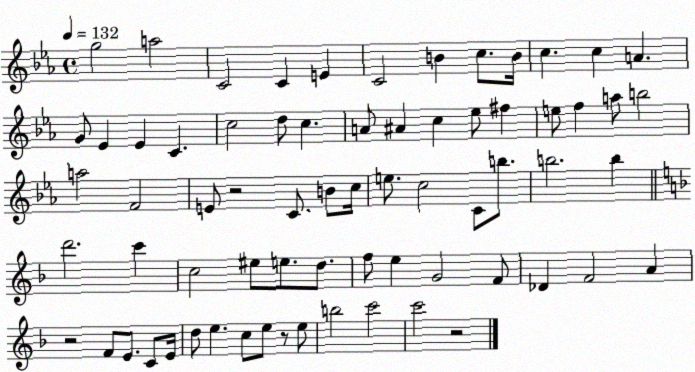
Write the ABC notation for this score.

X:1
T:
M:C
L:1/8
Q:1/4=132
K:Eb
g4 =a4 | C4 C2 =E2 | C4 =B2 c3/2 =B/2 | c3 c2 =A3 |
G E2 E2 C3 | c4 d c3 | =A ^A2 c2 e ^f2 | =e f2 =a =b4 |
=a4 F4 | =E z4 C3/2 =B c/2 | =e3/2 c4 C =b3/2 | =b6 =b2 ||
K:F
d'6 c'2 | c4 ^e =e3/2 d3/2 | f e2 G4 F | _D2 F4 A2 |
z4 F E3/2 C E/2 | d e3 c e z e | =b4 c'4 | c'4 z4 |]